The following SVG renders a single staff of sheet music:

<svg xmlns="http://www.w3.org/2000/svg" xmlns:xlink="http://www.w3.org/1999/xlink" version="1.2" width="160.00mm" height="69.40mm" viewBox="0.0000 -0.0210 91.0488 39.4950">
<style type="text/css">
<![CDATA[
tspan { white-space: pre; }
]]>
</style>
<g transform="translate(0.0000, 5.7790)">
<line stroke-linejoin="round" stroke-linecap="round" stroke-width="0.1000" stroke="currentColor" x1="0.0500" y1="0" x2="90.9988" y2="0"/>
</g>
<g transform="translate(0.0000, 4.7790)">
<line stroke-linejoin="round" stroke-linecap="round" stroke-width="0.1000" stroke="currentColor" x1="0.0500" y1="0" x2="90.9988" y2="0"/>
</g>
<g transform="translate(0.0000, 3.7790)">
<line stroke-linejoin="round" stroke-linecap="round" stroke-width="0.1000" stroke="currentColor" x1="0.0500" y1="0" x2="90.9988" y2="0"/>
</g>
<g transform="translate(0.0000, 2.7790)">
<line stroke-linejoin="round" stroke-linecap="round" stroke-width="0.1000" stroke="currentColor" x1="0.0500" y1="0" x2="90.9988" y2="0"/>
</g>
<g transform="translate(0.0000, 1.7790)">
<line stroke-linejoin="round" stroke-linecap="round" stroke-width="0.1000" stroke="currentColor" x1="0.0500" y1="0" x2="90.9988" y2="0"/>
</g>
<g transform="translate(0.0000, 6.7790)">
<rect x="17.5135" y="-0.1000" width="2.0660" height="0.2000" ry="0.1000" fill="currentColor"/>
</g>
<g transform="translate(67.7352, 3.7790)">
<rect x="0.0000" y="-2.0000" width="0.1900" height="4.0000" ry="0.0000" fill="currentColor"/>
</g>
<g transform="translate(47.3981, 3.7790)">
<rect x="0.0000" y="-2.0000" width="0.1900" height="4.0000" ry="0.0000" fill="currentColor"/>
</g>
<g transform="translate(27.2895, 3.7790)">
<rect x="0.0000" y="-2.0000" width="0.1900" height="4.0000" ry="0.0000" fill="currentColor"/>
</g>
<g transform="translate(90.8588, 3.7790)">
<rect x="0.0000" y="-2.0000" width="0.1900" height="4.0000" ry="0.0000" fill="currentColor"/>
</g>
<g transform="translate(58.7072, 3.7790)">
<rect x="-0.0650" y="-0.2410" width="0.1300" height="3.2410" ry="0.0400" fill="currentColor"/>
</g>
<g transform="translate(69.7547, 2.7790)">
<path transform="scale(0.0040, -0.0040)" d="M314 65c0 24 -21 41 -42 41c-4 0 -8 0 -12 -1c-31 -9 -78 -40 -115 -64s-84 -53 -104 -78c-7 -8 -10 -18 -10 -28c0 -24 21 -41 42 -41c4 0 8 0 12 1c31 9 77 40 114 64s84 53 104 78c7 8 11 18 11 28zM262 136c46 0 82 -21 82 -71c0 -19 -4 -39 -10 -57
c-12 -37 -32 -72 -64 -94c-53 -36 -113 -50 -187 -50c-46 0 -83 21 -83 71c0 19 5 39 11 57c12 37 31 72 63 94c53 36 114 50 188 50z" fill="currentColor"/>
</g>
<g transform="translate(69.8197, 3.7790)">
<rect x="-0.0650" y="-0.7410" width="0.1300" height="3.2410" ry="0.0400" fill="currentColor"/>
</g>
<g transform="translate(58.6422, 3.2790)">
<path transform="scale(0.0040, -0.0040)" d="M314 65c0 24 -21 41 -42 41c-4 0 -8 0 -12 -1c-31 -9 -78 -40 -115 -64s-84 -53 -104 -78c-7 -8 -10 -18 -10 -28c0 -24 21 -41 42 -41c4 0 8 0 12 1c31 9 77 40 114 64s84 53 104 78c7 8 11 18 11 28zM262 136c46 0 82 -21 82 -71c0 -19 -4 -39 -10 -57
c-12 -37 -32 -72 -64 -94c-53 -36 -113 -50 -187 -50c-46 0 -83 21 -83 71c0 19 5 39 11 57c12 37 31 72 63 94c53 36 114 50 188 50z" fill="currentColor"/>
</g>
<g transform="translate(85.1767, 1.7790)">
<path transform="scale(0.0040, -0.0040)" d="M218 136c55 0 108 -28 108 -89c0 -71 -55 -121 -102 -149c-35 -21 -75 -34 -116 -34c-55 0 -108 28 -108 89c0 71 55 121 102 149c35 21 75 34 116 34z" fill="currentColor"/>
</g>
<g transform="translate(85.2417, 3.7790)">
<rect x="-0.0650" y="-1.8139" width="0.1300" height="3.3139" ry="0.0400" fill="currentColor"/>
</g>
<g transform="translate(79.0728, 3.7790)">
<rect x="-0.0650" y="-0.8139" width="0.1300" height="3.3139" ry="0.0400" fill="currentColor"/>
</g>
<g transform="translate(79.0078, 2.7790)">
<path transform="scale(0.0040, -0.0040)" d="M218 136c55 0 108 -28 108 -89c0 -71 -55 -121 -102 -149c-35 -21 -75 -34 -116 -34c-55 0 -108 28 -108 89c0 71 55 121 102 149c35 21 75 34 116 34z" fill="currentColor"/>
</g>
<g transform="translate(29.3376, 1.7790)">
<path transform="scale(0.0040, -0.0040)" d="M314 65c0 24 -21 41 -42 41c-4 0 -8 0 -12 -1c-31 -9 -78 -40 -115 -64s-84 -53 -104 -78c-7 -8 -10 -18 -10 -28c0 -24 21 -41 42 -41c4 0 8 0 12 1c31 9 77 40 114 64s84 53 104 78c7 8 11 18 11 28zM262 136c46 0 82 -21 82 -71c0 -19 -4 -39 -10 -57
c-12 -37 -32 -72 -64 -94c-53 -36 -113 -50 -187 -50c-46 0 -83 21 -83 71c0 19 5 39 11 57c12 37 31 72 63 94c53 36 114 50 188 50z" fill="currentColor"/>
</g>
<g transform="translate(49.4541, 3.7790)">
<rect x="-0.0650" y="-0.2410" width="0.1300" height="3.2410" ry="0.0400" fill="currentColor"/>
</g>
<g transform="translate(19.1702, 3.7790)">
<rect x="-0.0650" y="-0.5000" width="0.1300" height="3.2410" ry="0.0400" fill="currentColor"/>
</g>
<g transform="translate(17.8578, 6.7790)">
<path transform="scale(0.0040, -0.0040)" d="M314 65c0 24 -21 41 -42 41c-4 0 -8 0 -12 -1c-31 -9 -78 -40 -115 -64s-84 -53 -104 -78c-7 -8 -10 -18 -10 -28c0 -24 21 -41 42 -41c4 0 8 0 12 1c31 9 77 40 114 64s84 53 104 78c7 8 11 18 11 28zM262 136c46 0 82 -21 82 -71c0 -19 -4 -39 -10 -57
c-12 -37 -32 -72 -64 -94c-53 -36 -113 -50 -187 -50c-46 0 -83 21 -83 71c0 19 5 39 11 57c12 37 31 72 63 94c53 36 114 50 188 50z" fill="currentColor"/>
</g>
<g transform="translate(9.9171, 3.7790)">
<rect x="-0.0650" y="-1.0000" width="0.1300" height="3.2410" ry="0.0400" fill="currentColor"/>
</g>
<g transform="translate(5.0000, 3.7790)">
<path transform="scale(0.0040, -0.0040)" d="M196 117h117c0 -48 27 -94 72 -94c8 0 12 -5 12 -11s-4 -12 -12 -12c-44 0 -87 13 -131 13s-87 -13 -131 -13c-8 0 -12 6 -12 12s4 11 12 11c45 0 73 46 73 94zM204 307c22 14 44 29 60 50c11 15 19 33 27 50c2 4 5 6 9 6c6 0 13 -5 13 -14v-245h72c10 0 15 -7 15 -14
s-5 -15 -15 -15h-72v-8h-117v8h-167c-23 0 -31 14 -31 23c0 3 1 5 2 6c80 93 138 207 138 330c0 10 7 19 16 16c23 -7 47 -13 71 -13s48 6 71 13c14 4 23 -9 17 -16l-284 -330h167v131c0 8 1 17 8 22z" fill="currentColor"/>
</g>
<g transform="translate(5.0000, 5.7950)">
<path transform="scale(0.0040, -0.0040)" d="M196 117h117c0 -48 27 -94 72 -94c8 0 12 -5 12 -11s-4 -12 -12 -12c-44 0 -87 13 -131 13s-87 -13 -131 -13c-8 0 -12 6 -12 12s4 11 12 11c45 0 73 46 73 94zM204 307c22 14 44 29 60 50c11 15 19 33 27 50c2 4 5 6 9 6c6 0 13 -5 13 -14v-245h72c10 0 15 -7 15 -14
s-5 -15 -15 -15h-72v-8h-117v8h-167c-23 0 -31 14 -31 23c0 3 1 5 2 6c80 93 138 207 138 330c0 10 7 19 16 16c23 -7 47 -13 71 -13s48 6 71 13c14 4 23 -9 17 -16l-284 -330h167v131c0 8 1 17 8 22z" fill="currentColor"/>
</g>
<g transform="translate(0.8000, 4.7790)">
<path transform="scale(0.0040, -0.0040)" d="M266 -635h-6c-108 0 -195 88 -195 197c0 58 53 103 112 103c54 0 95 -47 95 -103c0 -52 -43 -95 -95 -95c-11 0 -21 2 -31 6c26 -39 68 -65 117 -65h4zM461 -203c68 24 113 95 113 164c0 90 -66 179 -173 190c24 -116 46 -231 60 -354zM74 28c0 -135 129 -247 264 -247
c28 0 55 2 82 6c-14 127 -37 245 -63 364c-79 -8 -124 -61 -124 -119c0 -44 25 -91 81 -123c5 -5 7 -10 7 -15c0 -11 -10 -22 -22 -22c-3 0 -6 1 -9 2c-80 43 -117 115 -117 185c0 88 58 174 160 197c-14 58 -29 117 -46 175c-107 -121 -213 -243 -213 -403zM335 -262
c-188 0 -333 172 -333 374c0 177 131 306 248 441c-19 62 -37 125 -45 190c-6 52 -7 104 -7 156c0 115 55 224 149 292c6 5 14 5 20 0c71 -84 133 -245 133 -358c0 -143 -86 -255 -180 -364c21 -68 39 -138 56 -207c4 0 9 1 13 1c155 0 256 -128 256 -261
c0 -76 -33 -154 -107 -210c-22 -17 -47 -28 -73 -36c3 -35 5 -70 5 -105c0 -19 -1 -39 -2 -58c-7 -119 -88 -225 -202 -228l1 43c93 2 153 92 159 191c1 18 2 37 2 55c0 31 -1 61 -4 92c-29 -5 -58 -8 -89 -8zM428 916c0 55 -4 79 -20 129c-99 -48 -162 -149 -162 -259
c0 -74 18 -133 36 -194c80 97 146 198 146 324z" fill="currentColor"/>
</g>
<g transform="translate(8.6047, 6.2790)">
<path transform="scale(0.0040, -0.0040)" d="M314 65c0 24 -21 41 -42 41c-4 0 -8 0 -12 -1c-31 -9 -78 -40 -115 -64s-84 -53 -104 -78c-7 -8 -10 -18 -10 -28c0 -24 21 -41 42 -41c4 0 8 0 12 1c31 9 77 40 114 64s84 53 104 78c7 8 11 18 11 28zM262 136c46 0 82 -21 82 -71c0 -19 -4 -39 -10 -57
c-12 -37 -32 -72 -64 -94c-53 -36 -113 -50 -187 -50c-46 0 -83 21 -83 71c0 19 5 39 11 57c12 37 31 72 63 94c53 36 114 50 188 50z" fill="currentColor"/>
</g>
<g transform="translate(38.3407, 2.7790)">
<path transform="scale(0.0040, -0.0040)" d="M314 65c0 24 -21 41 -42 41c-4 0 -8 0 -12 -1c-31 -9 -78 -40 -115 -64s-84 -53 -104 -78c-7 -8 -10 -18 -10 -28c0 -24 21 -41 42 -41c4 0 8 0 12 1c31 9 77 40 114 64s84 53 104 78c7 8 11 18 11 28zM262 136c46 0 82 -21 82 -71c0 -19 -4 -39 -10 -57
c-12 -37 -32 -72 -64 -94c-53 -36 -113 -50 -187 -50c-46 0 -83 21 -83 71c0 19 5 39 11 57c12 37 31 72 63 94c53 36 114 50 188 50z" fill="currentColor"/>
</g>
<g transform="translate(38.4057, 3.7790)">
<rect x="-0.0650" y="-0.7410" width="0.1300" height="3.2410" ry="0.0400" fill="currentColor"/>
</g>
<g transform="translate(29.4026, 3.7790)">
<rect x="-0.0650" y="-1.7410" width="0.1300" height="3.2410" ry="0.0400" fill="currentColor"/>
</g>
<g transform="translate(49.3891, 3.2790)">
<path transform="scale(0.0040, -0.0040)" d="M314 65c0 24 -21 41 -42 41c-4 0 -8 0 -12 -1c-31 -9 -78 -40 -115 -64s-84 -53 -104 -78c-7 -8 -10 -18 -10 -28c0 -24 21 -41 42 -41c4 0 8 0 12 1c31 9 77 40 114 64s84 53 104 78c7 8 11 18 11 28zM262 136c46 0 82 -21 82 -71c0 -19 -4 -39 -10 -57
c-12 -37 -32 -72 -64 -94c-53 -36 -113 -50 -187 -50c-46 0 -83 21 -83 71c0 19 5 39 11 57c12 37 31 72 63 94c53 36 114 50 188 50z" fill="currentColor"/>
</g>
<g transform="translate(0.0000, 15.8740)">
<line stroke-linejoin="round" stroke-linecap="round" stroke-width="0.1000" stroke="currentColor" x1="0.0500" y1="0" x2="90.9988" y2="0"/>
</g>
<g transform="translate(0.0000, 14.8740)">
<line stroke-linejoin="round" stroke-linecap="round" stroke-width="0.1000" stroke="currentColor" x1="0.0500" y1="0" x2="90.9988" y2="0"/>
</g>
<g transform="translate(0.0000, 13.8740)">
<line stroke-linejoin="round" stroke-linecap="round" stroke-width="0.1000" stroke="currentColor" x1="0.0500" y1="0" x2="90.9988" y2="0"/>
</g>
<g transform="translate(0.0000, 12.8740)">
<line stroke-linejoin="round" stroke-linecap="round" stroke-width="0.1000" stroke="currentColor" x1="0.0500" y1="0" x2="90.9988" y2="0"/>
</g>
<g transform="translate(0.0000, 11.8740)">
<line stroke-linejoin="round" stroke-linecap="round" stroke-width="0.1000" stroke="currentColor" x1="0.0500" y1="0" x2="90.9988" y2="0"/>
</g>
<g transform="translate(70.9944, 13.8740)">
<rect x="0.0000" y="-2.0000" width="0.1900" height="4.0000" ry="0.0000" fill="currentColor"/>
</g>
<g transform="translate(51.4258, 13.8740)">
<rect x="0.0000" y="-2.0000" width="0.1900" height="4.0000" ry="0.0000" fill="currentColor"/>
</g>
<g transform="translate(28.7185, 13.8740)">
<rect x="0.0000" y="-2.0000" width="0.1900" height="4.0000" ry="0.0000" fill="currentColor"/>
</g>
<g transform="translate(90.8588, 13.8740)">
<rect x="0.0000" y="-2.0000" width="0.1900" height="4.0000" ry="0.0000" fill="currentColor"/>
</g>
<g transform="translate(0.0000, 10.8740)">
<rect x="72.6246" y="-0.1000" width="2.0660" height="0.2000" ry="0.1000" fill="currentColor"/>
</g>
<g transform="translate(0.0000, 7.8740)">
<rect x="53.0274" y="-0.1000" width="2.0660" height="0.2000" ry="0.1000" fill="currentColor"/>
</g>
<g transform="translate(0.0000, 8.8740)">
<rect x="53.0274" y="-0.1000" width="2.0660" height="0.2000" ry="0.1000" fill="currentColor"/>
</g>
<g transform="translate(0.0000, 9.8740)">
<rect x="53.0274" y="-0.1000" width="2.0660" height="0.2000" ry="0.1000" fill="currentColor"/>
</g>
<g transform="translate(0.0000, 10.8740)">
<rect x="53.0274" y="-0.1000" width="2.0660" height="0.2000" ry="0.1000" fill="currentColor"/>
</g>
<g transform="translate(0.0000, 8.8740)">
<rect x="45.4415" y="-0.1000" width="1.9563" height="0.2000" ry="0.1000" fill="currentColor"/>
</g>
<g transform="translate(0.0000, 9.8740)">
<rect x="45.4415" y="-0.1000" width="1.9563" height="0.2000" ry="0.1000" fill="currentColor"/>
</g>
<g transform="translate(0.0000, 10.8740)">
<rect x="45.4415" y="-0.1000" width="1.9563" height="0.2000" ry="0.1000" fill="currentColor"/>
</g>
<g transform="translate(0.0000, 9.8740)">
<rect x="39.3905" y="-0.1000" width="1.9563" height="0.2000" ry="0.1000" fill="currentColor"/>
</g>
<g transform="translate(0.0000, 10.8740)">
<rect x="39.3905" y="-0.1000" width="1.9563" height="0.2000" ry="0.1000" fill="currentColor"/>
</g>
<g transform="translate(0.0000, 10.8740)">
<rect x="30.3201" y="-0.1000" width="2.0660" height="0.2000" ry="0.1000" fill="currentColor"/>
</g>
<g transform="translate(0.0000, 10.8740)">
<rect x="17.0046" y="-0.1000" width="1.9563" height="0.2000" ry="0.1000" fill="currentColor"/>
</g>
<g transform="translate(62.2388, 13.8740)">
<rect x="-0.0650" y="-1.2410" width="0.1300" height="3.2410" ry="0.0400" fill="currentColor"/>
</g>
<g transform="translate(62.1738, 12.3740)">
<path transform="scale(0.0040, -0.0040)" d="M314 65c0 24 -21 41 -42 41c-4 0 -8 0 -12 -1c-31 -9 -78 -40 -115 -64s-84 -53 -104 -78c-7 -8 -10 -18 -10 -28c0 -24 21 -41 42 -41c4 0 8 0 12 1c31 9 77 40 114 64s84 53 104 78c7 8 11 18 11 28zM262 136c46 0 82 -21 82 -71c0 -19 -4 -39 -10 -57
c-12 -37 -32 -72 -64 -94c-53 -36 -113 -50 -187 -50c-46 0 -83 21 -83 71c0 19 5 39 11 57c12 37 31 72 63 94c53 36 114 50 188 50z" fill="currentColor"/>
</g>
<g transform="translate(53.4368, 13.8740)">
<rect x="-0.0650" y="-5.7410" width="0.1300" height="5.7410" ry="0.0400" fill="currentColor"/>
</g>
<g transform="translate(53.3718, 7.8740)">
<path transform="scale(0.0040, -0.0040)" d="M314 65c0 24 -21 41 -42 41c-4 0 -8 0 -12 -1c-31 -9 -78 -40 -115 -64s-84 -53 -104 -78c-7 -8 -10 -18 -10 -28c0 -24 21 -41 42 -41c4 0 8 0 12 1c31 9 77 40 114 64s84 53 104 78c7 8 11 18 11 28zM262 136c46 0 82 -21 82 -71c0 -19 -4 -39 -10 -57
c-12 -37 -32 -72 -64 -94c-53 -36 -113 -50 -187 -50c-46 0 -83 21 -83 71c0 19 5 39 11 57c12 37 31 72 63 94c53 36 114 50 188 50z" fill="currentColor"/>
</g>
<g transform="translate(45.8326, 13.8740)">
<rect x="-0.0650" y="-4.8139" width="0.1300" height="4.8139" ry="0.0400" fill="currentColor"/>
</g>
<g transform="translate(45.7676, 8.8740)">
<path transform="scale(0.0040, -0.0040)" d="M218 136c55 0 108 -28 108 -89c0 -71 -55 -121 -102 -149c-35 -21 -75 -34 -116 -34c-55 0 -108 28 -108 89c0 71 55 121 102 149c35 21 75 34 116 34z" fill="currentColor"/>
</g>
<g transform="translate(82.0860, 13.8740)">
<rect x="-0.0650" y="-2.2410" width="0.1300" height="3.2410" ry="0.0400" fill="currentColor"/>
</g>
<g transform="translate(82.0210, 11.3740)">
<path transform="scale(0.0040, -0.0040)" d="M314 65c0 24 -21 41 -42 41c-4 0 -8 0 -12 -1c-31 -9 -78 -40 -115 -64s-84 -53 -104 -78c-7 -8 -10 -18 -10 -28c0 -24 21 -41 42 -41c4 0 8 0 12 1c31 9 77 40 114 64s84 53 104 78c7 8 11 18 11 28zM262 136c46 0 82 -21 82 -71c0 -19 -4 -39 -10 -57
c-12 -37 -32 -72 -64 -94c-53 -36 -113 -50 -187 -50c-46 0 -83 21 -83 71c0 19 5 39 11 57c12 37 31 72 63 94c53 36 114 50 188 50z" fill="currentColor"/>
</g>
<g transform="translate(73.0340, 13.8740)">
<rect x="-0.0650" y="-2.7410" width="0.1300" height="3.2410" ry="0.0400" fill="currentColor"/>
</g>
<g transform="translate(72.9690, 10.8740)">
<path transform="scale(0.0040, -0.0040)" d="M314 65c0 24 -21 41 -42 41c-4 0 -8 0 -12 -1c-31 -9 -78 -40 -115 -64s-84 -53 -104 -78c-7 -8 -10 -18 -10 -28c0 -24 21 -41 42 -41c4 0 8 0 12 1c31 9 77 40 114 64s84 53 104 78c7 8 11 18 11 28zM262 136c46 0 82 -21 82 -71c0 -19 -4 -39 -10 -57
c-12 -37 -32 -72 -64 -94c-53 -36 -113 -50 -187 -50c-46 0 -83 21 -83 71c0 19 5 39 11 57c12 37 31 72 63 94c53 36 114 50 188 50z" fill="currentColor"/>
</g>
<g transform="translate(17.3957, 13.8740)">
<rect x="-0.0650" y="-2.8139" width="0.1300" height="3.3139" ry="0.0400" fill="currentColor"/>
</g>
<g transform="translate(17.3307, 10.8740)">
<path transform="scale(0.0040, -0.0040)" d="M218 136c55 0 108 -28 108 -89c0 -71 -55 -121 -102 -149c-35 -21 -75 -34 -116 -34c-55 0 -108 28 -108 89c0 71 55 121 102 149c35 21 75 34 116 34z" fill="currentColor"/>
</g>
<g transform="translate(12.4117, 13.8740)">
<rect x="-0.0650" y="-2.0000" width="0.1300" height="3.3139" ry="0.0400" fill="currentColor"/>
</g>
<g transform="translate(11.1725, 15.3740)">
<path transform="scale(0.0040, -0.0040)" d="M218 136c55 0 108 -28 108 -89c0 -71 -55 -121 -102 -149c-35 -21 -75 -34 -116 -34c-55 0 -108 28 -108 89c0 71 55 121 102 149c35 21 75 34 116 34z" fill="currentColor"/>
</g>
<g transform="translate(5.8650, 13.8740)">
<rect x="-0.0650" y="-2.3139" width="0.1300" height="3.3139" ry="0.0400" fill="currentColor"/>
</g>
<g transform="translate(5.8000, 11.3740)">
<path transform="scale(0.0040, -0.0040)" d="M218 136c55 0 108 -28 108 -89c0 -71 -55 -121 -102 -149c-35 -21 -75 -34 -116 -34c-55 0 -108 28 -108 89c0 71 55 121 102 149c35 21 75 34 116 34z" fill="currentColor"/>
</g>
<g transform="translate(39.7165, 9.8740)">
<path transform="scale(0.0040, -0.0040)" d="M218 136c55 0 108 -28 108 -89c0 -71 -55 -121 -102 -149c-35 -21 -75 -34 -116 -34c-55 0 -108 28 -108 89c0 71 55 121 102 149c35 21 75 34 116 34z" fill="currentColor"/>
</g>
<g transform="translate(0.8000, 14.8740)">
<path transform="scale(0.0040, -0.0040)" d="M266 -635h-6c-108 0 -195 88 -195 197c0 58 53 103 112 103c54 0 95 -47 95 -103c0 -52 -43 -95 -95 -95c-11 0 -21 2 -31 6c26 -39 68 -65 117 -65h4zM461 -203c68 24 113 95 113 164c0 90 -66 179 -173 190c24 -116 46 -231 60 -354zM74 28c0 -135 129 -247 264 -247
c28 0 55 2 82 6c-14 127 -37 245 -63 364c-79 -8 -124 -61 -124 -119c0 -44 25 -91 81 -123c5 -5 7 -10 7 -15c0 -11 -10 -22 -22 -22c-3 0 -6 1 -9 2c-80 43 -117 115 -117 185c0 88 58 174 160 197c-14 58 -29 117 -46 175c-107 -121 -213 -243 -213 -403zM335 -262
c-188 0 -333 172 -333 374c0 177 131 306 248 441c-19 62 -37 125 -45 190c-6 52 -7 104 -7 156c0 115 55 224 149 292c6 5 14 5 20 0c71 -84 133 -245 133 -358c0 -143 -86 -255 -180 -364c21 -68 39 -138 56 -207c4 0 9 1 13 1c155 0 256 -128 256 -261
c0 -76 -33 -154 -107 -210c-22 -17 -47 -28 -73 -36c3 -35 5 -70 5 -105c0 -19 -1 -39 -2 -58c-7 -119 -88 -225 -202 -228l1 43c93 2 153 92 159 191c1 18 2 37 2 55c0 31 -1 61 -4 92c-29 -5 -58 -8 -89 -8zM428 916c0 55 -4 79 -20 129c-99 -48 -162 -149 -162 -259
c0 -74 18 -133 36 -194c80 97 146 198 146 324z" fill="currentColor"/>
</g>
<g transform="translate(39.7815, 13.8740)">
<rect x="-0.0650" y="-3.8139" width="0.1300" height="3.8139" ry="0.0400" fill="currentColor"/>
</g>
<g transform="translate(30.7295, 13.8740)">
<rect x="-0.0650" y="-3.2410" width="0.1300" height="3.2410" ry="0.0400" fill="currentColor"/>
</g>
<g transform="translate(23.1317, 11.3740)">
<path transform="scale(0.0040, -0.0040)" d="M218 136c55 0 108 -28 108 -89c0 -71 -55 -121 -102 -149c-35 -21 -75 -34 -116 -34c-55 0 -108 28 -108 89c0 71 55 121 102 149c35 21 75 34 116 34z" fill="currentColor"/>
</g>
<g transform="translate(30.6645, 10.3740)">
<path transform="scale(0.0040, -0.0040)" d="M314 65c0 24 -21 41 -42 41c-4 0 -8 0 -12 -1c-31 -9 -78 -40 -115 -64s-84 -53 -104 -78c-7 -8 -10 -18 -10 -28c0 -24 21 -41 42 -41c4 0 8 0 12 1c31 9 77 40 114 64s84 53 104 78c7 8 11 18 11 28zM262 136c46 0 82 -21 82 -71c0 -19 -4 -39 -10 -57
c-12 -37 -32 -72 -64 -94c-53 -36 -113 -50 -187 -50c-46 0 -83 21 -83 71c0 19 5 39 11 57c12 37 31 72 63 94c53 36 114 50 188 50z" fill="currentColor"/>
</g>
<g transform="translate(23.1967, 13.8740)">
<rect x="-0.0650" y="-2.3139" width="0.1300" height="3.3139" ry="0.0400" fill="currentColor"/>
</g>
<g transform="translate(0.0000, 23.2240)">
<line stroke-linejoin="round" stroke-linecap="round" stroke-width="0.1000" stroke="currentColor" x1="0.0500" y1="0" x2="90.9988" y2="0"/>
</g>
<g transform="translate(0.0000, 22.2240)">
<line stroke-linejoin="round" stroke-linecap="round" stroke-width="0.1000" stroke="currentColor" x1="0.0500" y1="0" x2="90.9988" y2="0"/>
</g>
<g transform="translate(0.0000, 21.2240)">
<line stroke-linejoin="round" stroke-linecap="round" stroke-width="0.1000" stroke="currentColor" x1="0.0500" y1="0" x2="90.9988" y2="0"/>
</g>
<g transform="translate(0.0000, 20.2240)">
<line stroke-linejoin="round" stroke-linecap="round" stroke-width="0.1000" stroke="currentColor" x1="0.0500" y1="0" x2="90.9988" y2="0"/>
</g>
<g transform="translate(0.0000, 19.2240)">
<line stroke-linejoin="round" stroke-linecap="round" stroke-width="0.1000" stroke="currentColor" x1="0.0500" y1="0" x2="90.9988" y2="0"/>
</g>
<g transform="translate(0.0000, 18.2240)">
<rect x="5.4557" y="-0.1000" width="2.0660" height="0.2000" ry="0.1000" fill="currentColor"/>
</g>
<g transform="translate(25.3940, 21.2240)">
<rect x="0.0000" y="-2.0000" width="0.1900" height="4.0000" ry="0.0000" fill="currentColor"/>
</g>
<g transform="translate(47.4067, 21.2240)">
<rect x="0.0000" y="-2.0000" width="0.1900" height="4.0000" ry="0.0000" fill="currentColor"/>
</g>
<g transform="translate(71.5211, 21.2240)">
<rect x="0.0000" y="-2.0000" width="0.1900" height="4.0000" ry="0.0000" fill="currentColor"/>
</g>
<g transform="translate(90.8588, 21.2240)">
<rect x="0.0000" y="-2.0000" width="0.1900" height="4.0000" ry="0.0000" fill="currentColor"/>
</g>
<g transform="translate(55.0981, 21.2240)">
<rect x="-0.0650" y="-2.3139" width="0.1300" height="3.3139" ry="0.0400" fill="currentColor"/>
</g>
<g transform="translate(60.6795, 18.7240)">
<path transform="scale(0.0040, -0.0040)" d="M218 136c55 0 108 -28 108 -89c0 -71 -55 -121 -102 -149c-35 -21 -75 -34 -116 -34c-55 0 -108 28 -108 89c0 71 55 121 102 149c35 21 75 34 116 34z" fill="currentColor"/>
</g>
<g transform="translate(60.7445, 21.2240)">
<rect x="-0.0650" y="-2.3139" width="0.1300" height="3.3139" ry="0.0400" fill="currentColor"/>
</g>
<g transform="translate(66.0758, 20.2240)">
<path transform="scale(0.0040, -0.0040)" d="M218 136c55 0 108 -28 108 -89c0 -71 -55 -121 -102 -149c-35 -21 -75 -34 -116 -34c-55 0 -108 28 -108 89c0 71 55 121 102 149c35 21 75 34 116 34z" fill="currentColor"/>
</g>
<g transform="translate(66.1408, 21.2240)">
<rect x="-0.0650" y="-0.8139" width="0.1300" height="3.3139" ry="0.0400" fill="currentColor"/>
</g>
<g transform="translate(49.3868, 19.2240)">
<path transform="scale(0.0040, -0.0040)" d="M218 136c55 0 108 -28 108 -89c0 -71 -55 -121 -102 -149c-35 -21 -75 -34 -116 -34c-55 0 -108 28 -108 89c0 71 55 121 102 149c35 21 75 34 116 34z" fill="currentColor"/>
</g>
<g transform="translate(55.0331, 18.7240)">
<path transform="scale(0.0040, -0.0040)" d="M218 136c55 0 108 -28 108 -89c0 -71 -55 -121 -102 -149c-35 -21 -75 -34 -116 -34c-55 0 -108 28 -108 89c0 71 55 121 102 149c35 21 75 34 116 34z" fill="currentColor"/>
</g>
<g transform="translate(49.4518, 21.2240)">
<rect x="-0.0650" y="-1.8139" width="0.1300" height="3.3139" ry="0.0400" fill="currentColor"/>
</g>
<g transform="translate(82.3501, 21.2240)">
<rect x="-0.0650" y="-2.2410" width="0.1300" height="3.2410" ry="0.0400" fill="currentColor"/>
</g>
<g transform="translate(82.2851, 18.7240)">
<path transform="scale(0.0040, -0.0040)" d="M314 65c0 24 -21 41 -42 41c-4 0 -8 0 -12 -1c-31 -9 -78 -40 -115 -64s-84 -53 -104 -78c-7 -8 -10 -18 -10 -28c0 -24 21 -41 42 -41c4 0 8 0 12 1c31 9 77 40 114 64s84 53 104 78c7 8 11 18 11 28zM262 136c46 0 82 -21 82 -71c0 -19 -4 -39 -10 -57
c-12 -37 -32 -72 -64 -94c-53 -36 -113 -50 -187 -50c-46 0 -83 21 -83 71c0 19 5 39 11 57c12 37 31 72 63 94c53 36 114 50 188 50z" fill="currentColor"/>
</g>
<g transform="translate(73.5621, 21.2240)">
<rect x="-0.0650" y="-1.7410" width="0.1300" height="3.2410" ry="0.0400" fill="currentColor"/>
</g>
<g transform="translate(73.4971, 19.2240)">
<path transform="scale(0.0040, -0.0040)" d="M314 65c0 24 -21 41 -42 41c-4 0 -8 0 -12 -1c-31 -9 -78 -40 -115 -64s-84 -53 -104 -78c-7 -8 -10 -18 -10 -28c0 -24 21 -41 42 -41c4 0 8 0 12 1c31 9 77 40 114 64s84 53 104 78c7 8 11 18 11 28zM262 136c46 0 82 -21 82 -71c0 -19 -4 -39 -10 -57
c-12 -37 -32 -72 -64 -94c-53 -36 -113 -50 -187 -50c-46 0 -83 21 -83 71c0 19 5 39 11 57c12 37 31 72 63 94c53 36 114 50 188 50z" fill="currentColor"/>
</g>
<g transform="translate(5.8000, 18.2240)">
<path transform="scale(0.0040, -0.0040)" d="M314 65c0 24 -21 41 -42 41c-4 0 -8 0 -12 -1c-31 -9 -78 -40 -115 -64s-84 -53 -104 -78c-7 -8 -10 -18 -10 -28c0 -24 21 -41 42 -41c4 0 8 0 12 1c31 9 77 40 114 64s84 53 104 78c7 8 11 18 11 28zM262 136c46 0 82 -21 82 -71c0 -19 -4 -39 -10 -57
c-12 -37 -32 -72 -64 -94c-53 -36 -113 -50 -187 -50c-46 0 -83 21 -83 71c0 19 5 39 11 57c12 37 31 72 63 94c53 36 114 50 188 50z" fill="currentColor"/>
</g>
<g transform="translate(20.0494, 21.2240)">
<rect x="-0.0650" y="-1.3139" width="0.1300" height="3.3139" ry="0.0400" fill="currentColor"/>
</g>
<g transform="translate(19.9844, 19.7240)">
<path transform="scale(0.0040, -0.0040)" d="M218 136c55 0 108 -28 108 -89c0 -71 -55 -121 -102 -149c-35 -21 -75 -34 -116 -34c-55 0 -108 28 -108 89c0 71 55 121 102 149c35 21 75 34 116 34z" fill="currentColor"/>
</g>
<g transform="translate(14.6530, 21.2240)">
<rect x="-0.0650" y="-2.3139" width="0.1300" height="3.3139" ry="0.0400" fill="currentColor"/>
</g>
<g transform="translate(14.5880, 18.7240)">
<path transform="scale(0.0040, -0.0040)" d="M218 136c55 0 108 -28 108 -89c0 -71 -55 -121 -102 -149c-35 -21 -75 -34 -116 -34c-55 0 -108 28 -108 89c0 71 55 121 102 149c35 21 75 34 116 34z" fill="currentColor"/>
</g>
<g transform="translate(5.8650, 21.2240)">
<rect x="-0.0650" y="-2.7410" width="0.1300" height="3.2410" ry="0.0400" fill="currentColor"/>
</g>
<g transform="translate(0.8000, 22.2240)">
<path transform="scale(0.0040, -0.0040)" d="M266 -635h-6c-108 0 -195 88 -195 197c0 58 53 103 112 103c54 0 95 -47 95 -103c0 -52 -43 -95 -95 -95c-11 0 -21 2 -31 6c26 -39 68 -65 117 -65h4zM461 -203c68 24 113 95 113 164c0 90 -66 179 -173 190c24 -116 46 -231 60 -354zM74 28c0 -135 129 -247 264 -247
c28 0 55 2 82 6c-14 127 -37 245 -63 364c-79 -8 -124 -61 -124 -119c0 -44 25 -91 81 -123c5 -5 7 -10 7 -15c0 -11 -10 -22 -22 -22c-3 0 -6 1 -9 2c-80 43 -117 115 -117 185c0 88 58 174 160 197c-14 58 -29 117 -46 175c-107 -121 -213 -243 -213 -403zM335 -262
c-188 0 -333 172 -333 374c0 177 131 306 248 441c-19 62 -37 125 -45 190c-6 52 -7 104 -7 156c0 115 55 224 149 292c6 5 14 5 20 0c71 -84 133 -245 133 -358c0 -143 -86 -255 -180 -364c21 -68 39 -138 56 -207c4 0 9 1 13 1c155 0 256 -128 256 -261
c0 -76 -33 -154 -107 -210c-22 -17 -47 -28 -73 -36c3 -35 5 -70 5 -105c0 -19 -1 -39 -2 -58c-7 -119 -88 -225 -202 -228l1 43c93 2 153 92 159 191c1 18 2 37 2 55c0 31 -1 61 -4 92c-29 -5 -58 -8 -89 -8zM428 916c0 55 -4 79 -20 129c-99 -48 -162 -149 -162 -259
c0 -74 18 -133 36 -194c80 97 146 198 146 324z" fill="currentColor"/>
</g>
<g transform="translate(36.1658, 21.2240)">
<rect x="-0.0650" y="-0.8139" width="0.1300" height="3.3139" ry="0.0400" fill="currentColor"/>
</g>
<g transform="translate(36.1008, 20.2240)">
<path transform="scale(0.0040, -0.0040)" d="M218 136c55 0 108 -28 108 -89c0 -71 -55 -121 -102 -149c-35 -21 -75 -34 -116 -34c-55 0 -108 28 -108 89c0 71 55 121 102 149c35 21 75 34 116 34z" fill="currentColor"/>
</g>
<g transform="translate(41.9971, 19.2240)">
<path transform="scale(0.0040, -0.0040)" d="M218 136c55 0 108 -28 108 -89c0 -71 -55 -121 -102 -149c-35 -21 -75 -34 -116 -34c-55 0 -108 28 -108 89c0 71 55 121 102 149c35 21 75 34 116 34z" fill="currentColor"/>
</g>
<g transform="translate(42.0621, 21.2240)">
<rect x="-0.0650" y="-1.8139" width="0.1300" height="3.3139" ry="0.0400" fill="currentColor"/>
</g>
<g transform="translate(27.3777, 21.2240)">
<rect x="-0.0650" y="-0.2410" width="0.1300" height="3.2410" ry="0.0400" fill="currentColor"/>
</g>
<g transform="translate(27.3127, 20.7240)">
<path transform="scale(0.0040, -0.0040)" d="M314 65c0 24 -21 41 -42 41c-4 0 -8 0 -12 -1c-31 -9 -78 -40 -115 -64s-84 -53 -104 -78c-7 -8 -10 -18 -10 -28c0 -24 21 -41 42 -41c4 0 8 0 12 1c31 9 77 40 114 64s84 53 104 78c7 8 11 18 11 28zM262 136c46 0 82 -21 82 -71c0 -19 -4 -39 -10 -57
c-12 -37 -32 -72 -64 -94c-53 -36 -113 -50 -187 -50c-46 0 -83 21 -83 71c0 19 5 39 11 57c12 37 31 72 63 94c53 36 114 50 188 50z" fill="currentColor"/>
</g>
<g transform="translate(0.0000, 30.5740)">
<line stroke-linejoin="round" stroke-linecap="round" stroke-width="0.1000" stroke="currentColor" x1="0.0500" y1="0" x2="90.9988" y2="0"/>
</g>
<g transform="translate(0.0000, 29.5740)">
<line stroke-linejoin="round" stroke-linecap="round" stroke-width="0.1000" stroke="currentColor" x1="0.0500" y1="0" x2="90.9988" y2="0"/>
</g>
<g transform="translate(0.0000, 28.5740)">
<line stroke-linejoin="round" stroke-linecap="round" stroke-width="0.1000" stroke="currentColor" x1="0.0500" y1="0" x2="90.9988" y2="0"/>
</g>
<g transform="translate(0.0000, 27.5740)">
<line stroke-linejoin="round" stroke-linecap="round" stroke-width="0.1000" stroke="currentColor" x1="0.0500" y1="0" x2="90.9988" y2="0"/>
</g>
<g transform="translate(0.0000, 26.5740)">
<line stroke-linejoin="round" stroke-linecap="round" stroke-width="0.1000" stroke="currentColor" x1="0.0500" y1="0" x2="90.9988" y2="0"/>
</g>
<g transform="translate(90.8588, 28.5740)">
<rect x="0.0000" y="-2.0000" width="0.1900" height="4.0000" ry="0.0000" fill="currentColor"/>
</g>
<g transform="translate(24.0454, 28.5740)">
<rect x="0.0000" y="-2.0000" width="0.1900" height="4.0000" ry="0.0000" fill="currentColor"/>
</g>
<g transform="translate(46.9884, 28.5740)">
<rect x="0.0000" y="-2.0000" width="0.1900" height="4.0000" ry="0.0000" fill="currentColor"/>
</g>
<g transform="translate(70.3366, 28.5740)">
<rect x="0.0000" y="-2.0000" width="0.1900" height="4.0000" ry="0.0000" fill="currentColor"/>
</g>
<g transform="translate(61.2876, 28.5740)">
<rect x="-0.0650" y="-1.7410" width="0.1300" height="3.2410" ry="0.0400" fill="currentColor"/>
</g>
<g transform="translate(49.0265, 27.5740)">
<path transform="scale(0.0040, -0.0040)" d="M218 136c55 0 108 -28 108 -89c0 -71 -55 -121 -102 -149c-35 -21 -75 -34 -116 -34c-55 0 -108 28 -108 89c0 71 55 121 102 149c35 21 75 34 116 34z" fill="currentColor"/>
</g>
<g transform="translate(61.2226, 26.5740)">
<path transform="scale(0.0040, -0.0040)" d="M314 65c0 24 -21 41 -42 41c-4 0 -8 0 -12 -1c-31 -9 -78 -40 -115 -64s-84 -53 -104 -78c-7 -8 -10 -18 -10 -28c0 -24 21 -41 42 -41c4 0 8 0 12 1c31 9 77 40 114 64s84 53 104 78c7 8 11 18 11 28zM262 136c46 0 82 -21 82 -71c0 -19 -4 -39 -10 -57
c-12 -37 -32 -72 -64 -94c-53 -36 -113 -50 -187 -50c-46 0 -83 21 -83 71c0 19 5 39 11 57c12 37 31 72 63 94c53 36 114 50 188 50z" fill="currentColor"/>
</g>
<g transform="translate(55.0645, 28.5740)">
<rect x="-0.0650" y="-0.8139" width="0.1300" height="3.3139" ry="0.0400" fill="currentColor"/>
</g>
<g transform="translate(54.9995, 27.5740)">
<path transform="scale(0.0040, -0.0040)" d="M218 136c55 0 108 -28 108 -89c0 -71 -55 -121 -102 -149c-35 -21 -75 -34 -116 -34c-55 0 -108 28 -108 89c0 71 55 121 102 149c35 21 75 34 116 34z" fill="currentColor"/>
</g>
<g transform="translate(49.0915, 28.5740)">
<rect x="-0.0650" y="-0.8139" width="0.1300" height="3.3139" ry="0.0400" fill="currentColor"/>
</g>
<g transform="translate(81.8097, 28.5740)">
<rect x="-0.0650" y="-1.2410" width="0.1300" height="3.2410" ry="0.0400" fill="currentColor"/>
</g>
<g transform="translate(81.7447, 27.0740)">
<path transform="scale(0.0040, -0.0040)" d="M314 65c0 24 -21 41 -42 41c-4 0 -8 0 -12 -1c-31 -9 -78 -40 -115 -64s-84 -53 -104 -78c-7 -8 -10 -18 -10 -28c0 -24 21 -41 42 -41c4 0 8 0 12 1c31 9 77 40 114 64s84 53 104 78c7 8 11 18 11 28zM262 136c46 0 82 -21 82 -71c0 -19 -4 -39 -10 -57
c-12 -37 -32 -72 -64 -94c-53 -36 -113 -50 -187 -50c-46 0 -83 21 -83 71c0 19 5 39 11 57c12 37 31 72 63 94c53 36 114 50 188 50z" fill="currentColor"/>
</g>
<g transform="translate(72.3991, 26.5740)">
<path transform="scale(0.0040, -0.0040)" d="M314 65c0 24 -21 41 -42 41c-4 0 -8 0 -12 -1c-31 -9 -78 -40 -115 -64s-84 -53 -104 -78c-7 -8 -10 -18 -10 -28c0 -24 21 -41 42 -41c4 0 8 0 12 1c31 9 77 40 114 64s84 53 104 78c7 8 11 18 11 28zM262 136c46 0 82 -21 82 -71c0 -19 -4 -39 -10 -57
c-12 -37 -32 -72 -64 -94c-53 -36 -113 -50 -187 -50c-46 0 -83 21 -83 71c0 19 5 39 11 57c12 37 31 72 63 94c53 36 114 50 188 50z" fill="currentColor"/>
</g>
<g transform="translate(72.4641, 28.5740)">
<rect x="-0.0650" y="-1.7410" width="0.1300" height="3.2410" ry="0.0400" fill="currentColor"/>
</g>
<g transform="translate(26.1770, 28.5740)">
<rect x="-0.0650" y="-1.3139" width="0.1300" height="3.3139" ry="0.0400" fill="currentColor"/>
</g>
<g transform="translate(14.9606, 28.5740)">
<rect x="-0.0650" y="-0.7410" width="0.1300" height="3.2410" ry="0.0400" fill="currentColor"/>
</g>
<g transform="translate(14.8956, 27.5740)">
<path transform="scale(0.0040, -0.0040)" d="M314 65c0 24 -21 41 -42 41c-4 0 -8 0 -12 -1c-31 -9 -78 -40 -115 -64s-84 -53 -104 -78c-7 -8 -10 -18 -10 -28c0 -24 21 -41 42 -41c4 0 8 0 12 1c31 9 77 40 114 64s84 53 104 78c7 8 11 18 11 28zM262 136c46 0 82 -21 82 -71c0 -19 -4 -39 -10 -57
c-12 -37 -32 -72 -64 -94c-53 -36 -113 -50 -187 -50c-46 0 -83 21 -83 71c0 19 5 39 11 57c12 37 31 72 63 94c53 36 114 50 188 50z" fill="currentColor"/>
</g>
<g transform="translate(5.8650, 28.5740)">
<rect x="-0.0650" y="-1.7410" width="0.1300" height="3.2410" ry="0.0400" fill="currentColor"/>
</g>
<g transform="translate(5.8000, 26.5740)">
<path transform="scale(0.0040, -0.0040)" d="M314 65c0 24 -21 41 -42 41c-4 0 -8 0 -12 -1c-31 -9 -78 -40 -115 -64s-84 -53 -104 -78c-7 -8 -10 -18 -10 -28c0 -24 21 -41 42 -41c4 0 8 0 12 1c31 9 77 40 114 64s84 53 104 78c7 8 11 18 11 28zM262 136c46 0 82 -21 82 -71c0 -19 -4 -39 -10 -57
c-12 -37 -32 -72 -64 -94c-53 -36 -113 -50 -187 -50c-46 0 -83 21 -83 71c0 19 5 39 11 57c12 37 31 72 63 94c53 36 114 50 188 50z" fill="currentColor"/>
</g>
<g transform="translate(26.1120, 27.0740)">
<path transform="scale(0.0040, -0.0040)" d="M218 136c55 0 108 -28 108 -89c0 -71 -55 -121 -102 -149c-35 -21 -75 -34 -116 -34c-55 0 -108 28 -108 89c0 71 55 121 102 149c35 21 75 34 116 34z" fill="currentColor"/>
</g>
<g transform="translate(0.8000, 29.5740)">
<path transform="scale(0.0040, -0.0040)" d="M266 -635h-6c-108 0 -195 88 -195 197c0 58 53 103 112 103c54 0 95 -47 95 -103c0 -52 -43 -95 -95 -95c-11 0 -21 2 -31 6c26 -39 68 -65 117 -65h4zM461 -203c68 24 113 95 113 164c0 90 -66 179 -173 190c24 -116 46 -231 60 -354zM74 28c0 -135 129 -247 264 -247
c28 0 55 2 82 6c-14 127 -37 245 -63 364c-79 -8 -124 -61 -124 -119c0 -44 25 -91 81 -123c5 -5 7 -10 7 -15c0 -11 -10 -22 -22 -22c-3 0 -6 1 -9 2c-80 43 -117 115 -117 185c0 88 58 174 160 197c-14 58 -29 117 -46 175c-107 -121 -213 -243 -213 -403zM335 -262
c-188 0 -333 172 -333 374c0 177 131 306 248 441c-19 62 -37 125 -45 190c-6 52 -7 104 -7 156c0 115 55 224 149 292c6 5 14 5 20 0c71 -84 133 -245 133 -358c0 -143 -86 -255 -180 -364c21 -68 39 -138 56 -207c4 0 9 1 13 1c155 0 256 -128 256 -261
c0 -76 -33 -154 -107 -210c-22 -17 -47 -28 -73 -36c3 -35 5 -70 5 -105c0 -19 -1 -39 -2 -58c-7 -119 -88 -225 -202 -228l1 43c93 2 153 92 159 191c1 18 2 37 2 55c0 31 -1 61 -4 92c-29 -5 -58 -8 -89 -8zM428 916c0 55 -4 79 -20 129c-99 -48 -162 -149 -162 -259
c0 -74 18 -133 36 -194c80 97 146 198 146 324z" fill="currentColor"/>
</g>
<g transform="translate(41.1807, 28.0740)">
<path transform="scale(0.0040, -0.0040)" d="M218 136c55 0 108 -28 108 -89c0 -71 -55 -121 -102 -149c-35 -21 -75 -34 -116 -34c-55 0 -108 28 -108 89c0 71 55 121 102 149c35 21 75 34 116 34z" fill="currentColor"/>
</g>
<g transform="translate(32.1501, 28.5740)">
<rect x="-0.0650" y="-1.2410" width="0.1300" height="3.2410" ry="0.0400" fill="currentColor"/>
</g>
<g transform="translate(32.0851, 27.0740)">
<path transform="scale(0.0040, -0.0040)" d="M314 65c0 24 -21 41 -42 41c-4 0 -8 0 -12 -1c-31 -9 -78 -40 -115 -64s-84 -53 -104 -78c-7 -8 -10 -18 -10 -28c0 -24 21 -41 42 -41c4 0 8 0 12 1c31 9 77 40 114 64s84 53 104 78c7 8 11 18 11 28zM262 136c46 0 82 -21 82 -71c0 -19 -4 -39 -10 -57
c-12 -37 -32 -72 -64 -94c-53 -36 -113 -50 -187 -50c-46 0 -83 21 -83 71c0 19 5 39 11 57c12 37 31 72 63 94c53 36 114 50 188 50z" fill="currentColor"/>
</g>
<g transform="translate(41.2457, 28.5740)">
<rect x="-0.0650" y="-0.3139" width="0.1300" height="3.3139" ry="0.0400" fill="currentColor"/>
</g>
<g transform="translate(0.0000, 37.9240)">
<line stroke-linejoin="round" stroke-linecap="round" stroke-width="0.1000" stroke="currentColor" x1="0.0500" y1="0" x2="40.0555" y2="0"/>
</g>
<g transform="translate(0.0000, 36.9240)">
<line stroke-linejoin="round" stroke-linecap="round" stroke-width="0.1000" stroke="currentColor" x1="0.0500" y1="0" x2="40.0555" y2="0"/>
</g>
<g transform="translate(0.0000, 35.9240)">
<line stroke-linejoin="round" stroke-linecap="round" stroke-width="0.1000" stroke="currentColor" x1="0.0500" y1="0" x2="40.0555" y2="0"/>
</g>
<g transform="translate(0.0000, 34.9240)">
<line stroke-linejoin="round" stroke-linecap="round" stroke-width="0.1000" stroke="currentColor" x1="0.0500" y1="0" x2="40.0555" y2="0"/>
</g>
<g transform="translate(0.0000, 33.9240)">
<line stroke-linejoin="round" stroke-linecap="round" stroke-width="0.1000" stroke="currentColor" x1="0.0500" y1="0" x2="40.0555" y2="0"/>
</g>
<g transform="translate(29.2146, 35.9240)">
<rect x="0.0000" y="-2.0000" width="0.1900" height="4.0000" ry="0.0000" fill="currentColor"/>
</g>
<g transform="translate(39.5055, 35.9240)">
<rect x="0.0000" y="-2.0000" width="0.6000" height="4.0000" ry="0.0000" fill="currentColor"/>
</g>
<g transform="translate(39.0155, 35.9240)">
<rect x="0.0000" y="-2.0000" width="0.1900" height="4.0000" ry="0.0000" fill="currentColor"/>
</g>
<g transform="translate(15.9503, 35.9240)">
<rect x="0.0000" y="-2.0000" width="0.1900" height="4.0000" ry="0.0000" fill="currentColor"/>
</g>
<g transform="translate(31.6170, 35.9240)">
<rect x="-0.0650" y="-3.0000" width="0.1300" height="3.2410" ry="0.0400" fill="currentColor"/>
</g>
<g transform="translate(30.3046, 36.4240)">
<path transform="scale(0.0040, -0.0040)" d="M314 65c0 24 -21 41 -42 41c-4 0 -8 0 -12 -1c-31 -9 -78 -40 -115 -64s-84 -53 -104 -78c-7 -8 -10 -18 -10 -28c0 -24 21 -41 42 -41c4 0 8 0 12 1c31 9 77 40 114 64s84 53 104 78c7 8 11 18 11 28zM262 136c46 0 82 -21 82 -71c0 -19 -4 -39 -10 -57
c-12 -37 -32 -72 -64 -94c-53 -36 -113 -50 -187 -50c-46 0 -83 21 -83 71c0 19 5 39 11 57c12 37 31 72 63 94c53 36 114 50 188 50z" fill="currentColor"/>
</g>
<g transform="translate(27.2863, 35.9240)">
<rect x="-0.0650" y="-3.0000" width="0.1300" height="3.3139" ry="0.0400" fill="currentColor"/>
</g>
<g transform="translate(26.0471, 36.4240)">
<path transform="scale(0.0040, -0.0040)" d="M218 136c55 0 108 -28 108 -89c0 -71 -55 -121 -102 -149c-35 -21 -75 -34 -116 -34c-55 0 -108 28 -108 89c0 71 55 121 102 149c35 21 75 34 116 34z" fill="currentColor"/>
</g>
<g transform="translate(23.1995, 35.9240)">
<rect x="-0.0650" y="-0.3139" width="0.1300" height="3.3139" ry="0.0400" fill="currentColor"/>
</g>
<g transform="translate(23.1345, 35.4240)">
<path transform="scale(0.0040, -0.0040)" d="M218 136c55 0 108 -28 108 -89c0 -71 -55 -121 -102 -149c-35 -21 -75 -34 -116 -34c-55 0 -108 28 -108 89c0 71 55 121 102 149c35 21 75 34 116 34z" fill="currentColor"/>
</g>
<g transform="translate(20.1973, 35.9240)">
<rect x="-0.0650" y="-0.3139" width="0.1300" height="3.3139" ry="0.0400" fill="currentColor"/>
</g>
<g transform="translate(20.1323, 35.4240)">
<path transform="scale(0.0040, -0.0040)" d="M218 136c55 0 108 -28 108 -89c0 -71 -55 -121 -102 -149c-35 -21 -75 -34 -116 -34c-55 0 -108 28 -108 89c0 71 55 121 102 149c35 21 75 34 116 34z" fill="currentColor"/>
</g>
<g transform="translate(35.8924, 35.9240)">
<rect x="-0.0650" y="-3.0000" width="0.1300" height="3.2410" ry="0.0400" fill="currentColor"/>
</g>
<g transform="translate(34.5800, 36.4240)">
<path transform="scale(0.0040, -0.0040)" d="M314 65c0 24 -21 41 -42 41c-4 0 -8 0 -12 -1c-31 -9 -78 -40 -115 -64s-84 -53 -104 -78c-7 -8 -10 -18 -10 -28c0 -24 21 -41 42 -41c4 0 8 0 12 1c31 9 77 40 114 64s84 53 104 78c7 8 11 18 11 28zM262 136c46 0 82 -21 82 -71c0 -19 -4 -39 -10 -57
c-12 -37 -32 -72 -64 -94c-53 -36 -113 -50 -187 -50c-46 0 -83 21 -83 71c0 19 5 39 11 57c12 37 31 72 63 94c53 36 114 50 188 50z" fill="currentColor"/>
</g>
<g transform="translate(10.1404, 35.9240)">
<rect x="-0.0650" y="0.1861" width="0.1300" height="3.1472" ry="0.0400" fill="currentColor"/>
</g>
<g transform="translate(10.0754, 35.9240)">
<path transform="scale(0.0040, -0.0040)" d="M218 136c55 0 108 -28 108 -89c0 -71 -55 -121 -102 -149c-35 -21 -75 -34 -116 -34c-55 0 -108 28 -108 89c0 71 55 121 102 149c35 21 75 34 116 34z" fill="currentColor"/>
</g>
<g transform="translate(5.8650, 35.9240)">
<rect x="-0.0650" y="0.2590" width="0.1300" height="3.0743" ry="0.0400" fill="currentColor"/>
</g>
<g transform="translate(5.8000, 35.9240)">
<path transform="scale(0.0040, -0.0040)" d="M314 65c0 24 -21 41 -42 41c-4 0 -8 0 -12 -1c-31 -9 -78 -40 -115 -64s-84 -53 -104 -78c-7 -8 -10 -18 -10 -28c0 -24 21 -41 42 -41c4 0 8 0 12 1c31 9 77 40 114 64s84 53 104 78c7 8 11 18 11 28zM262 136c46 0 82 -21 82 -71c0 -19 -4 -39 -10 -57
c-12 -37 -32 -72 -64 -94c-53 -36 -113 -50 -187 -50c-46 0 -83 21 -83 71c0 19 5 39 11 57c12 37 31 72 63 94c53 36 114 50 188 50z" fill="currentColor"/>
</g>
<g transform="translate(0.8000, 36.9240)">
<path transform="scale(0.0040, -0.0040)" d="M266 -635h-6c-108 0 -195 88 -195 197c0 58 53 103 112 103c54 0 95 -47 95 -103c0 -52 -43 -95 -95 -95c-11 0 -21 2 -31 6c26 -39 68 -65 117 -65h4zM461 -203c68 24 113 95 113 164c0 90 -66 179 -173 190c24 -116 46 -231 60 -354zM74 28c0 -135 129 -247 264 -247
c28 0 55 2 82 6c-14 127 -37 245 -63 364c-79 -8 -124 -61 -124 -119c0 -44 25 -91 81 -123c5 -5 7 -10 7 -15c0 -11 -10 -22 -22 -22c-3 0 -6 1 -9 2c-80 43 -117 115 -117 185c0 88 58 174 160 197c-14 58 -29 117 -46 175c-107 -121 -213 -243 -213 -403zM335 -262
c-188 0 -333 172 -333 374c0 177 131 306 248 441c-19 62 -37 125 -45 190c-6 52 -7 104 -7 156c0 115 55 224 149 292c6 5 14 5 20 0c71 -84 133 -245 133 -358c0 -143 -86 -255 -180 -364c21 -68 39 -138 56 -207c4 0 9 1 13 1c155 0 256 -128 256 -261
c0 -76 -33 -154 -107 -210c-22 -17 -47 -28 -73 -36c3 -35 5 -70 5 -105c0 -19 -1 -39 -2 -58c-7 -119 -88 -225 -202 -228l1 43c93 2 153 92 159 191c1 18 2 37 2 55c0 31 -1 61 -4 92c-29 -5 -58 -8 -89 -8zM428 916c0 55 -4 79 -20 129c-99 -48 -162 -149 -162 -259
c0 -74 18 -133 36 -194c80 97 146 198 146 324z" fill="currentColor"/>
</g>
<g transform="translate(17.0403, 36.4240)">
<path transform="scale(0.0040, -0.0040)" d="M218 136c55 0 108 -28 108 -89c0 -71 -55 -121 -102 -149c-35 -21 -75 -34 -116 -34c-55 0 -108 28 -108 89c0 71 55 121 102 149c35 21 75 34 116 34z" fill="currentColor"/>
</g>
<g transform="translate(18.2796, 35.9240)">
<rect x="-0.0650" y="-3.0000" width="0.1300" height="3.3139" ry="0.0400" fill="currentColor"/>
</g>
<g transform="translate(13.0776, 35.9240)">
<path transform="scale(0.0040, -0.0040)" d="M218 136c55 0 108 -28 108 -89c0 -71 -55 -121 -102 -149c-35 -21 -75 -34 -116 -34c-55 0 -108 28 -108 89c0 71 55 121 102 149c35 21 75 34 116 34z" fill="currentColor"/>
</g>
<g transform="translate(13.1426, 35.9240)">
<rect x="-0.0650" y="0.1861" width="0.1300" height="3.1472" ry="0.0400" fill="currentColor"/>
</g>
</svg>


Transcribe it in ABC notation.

X:1
T:
M:4/4
L:1/8
K:C
D4 C4 | f4 d4 | c4 c4 | d4 d2 f2 |
g2 F2 a2 g2 | b4 c'2 e'2 | g'4 e4 | a4 g4 |
a4 g2 e2 | c4 d2 f2 | f2 g2 g2 d2 | f4 g4 |
f4 d4 | e2 e4 c2 | d2 d2 f4 | f4 e4 |
B4 B2 B2 | A2 c2 c2 A2 | A4 A4 |]